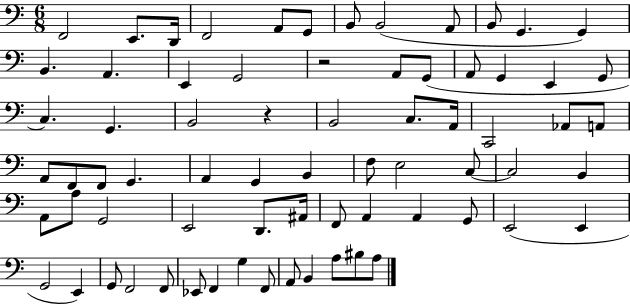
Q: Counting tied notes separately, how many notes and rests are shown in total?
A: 71